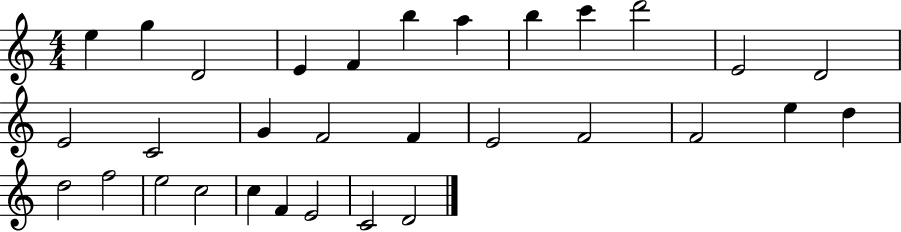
{
  \clef treble
  \numericTimeSignature
  \time 4/4
  \key c \major
  e''4 g''4 d'2 | e'4 f'4 b''4 a''4 | b''4 c'''4 d'''2 | e'2 d'2 | \break e'2 c'2 | g'4 f'2 f'4 | e'2 f'2 | f'2 e''4 d''4 | \break d''2 f''2 | e''2 c''2 | c''4 f'4 e'2 | c'2 d'2 | \break \bar "|."
}